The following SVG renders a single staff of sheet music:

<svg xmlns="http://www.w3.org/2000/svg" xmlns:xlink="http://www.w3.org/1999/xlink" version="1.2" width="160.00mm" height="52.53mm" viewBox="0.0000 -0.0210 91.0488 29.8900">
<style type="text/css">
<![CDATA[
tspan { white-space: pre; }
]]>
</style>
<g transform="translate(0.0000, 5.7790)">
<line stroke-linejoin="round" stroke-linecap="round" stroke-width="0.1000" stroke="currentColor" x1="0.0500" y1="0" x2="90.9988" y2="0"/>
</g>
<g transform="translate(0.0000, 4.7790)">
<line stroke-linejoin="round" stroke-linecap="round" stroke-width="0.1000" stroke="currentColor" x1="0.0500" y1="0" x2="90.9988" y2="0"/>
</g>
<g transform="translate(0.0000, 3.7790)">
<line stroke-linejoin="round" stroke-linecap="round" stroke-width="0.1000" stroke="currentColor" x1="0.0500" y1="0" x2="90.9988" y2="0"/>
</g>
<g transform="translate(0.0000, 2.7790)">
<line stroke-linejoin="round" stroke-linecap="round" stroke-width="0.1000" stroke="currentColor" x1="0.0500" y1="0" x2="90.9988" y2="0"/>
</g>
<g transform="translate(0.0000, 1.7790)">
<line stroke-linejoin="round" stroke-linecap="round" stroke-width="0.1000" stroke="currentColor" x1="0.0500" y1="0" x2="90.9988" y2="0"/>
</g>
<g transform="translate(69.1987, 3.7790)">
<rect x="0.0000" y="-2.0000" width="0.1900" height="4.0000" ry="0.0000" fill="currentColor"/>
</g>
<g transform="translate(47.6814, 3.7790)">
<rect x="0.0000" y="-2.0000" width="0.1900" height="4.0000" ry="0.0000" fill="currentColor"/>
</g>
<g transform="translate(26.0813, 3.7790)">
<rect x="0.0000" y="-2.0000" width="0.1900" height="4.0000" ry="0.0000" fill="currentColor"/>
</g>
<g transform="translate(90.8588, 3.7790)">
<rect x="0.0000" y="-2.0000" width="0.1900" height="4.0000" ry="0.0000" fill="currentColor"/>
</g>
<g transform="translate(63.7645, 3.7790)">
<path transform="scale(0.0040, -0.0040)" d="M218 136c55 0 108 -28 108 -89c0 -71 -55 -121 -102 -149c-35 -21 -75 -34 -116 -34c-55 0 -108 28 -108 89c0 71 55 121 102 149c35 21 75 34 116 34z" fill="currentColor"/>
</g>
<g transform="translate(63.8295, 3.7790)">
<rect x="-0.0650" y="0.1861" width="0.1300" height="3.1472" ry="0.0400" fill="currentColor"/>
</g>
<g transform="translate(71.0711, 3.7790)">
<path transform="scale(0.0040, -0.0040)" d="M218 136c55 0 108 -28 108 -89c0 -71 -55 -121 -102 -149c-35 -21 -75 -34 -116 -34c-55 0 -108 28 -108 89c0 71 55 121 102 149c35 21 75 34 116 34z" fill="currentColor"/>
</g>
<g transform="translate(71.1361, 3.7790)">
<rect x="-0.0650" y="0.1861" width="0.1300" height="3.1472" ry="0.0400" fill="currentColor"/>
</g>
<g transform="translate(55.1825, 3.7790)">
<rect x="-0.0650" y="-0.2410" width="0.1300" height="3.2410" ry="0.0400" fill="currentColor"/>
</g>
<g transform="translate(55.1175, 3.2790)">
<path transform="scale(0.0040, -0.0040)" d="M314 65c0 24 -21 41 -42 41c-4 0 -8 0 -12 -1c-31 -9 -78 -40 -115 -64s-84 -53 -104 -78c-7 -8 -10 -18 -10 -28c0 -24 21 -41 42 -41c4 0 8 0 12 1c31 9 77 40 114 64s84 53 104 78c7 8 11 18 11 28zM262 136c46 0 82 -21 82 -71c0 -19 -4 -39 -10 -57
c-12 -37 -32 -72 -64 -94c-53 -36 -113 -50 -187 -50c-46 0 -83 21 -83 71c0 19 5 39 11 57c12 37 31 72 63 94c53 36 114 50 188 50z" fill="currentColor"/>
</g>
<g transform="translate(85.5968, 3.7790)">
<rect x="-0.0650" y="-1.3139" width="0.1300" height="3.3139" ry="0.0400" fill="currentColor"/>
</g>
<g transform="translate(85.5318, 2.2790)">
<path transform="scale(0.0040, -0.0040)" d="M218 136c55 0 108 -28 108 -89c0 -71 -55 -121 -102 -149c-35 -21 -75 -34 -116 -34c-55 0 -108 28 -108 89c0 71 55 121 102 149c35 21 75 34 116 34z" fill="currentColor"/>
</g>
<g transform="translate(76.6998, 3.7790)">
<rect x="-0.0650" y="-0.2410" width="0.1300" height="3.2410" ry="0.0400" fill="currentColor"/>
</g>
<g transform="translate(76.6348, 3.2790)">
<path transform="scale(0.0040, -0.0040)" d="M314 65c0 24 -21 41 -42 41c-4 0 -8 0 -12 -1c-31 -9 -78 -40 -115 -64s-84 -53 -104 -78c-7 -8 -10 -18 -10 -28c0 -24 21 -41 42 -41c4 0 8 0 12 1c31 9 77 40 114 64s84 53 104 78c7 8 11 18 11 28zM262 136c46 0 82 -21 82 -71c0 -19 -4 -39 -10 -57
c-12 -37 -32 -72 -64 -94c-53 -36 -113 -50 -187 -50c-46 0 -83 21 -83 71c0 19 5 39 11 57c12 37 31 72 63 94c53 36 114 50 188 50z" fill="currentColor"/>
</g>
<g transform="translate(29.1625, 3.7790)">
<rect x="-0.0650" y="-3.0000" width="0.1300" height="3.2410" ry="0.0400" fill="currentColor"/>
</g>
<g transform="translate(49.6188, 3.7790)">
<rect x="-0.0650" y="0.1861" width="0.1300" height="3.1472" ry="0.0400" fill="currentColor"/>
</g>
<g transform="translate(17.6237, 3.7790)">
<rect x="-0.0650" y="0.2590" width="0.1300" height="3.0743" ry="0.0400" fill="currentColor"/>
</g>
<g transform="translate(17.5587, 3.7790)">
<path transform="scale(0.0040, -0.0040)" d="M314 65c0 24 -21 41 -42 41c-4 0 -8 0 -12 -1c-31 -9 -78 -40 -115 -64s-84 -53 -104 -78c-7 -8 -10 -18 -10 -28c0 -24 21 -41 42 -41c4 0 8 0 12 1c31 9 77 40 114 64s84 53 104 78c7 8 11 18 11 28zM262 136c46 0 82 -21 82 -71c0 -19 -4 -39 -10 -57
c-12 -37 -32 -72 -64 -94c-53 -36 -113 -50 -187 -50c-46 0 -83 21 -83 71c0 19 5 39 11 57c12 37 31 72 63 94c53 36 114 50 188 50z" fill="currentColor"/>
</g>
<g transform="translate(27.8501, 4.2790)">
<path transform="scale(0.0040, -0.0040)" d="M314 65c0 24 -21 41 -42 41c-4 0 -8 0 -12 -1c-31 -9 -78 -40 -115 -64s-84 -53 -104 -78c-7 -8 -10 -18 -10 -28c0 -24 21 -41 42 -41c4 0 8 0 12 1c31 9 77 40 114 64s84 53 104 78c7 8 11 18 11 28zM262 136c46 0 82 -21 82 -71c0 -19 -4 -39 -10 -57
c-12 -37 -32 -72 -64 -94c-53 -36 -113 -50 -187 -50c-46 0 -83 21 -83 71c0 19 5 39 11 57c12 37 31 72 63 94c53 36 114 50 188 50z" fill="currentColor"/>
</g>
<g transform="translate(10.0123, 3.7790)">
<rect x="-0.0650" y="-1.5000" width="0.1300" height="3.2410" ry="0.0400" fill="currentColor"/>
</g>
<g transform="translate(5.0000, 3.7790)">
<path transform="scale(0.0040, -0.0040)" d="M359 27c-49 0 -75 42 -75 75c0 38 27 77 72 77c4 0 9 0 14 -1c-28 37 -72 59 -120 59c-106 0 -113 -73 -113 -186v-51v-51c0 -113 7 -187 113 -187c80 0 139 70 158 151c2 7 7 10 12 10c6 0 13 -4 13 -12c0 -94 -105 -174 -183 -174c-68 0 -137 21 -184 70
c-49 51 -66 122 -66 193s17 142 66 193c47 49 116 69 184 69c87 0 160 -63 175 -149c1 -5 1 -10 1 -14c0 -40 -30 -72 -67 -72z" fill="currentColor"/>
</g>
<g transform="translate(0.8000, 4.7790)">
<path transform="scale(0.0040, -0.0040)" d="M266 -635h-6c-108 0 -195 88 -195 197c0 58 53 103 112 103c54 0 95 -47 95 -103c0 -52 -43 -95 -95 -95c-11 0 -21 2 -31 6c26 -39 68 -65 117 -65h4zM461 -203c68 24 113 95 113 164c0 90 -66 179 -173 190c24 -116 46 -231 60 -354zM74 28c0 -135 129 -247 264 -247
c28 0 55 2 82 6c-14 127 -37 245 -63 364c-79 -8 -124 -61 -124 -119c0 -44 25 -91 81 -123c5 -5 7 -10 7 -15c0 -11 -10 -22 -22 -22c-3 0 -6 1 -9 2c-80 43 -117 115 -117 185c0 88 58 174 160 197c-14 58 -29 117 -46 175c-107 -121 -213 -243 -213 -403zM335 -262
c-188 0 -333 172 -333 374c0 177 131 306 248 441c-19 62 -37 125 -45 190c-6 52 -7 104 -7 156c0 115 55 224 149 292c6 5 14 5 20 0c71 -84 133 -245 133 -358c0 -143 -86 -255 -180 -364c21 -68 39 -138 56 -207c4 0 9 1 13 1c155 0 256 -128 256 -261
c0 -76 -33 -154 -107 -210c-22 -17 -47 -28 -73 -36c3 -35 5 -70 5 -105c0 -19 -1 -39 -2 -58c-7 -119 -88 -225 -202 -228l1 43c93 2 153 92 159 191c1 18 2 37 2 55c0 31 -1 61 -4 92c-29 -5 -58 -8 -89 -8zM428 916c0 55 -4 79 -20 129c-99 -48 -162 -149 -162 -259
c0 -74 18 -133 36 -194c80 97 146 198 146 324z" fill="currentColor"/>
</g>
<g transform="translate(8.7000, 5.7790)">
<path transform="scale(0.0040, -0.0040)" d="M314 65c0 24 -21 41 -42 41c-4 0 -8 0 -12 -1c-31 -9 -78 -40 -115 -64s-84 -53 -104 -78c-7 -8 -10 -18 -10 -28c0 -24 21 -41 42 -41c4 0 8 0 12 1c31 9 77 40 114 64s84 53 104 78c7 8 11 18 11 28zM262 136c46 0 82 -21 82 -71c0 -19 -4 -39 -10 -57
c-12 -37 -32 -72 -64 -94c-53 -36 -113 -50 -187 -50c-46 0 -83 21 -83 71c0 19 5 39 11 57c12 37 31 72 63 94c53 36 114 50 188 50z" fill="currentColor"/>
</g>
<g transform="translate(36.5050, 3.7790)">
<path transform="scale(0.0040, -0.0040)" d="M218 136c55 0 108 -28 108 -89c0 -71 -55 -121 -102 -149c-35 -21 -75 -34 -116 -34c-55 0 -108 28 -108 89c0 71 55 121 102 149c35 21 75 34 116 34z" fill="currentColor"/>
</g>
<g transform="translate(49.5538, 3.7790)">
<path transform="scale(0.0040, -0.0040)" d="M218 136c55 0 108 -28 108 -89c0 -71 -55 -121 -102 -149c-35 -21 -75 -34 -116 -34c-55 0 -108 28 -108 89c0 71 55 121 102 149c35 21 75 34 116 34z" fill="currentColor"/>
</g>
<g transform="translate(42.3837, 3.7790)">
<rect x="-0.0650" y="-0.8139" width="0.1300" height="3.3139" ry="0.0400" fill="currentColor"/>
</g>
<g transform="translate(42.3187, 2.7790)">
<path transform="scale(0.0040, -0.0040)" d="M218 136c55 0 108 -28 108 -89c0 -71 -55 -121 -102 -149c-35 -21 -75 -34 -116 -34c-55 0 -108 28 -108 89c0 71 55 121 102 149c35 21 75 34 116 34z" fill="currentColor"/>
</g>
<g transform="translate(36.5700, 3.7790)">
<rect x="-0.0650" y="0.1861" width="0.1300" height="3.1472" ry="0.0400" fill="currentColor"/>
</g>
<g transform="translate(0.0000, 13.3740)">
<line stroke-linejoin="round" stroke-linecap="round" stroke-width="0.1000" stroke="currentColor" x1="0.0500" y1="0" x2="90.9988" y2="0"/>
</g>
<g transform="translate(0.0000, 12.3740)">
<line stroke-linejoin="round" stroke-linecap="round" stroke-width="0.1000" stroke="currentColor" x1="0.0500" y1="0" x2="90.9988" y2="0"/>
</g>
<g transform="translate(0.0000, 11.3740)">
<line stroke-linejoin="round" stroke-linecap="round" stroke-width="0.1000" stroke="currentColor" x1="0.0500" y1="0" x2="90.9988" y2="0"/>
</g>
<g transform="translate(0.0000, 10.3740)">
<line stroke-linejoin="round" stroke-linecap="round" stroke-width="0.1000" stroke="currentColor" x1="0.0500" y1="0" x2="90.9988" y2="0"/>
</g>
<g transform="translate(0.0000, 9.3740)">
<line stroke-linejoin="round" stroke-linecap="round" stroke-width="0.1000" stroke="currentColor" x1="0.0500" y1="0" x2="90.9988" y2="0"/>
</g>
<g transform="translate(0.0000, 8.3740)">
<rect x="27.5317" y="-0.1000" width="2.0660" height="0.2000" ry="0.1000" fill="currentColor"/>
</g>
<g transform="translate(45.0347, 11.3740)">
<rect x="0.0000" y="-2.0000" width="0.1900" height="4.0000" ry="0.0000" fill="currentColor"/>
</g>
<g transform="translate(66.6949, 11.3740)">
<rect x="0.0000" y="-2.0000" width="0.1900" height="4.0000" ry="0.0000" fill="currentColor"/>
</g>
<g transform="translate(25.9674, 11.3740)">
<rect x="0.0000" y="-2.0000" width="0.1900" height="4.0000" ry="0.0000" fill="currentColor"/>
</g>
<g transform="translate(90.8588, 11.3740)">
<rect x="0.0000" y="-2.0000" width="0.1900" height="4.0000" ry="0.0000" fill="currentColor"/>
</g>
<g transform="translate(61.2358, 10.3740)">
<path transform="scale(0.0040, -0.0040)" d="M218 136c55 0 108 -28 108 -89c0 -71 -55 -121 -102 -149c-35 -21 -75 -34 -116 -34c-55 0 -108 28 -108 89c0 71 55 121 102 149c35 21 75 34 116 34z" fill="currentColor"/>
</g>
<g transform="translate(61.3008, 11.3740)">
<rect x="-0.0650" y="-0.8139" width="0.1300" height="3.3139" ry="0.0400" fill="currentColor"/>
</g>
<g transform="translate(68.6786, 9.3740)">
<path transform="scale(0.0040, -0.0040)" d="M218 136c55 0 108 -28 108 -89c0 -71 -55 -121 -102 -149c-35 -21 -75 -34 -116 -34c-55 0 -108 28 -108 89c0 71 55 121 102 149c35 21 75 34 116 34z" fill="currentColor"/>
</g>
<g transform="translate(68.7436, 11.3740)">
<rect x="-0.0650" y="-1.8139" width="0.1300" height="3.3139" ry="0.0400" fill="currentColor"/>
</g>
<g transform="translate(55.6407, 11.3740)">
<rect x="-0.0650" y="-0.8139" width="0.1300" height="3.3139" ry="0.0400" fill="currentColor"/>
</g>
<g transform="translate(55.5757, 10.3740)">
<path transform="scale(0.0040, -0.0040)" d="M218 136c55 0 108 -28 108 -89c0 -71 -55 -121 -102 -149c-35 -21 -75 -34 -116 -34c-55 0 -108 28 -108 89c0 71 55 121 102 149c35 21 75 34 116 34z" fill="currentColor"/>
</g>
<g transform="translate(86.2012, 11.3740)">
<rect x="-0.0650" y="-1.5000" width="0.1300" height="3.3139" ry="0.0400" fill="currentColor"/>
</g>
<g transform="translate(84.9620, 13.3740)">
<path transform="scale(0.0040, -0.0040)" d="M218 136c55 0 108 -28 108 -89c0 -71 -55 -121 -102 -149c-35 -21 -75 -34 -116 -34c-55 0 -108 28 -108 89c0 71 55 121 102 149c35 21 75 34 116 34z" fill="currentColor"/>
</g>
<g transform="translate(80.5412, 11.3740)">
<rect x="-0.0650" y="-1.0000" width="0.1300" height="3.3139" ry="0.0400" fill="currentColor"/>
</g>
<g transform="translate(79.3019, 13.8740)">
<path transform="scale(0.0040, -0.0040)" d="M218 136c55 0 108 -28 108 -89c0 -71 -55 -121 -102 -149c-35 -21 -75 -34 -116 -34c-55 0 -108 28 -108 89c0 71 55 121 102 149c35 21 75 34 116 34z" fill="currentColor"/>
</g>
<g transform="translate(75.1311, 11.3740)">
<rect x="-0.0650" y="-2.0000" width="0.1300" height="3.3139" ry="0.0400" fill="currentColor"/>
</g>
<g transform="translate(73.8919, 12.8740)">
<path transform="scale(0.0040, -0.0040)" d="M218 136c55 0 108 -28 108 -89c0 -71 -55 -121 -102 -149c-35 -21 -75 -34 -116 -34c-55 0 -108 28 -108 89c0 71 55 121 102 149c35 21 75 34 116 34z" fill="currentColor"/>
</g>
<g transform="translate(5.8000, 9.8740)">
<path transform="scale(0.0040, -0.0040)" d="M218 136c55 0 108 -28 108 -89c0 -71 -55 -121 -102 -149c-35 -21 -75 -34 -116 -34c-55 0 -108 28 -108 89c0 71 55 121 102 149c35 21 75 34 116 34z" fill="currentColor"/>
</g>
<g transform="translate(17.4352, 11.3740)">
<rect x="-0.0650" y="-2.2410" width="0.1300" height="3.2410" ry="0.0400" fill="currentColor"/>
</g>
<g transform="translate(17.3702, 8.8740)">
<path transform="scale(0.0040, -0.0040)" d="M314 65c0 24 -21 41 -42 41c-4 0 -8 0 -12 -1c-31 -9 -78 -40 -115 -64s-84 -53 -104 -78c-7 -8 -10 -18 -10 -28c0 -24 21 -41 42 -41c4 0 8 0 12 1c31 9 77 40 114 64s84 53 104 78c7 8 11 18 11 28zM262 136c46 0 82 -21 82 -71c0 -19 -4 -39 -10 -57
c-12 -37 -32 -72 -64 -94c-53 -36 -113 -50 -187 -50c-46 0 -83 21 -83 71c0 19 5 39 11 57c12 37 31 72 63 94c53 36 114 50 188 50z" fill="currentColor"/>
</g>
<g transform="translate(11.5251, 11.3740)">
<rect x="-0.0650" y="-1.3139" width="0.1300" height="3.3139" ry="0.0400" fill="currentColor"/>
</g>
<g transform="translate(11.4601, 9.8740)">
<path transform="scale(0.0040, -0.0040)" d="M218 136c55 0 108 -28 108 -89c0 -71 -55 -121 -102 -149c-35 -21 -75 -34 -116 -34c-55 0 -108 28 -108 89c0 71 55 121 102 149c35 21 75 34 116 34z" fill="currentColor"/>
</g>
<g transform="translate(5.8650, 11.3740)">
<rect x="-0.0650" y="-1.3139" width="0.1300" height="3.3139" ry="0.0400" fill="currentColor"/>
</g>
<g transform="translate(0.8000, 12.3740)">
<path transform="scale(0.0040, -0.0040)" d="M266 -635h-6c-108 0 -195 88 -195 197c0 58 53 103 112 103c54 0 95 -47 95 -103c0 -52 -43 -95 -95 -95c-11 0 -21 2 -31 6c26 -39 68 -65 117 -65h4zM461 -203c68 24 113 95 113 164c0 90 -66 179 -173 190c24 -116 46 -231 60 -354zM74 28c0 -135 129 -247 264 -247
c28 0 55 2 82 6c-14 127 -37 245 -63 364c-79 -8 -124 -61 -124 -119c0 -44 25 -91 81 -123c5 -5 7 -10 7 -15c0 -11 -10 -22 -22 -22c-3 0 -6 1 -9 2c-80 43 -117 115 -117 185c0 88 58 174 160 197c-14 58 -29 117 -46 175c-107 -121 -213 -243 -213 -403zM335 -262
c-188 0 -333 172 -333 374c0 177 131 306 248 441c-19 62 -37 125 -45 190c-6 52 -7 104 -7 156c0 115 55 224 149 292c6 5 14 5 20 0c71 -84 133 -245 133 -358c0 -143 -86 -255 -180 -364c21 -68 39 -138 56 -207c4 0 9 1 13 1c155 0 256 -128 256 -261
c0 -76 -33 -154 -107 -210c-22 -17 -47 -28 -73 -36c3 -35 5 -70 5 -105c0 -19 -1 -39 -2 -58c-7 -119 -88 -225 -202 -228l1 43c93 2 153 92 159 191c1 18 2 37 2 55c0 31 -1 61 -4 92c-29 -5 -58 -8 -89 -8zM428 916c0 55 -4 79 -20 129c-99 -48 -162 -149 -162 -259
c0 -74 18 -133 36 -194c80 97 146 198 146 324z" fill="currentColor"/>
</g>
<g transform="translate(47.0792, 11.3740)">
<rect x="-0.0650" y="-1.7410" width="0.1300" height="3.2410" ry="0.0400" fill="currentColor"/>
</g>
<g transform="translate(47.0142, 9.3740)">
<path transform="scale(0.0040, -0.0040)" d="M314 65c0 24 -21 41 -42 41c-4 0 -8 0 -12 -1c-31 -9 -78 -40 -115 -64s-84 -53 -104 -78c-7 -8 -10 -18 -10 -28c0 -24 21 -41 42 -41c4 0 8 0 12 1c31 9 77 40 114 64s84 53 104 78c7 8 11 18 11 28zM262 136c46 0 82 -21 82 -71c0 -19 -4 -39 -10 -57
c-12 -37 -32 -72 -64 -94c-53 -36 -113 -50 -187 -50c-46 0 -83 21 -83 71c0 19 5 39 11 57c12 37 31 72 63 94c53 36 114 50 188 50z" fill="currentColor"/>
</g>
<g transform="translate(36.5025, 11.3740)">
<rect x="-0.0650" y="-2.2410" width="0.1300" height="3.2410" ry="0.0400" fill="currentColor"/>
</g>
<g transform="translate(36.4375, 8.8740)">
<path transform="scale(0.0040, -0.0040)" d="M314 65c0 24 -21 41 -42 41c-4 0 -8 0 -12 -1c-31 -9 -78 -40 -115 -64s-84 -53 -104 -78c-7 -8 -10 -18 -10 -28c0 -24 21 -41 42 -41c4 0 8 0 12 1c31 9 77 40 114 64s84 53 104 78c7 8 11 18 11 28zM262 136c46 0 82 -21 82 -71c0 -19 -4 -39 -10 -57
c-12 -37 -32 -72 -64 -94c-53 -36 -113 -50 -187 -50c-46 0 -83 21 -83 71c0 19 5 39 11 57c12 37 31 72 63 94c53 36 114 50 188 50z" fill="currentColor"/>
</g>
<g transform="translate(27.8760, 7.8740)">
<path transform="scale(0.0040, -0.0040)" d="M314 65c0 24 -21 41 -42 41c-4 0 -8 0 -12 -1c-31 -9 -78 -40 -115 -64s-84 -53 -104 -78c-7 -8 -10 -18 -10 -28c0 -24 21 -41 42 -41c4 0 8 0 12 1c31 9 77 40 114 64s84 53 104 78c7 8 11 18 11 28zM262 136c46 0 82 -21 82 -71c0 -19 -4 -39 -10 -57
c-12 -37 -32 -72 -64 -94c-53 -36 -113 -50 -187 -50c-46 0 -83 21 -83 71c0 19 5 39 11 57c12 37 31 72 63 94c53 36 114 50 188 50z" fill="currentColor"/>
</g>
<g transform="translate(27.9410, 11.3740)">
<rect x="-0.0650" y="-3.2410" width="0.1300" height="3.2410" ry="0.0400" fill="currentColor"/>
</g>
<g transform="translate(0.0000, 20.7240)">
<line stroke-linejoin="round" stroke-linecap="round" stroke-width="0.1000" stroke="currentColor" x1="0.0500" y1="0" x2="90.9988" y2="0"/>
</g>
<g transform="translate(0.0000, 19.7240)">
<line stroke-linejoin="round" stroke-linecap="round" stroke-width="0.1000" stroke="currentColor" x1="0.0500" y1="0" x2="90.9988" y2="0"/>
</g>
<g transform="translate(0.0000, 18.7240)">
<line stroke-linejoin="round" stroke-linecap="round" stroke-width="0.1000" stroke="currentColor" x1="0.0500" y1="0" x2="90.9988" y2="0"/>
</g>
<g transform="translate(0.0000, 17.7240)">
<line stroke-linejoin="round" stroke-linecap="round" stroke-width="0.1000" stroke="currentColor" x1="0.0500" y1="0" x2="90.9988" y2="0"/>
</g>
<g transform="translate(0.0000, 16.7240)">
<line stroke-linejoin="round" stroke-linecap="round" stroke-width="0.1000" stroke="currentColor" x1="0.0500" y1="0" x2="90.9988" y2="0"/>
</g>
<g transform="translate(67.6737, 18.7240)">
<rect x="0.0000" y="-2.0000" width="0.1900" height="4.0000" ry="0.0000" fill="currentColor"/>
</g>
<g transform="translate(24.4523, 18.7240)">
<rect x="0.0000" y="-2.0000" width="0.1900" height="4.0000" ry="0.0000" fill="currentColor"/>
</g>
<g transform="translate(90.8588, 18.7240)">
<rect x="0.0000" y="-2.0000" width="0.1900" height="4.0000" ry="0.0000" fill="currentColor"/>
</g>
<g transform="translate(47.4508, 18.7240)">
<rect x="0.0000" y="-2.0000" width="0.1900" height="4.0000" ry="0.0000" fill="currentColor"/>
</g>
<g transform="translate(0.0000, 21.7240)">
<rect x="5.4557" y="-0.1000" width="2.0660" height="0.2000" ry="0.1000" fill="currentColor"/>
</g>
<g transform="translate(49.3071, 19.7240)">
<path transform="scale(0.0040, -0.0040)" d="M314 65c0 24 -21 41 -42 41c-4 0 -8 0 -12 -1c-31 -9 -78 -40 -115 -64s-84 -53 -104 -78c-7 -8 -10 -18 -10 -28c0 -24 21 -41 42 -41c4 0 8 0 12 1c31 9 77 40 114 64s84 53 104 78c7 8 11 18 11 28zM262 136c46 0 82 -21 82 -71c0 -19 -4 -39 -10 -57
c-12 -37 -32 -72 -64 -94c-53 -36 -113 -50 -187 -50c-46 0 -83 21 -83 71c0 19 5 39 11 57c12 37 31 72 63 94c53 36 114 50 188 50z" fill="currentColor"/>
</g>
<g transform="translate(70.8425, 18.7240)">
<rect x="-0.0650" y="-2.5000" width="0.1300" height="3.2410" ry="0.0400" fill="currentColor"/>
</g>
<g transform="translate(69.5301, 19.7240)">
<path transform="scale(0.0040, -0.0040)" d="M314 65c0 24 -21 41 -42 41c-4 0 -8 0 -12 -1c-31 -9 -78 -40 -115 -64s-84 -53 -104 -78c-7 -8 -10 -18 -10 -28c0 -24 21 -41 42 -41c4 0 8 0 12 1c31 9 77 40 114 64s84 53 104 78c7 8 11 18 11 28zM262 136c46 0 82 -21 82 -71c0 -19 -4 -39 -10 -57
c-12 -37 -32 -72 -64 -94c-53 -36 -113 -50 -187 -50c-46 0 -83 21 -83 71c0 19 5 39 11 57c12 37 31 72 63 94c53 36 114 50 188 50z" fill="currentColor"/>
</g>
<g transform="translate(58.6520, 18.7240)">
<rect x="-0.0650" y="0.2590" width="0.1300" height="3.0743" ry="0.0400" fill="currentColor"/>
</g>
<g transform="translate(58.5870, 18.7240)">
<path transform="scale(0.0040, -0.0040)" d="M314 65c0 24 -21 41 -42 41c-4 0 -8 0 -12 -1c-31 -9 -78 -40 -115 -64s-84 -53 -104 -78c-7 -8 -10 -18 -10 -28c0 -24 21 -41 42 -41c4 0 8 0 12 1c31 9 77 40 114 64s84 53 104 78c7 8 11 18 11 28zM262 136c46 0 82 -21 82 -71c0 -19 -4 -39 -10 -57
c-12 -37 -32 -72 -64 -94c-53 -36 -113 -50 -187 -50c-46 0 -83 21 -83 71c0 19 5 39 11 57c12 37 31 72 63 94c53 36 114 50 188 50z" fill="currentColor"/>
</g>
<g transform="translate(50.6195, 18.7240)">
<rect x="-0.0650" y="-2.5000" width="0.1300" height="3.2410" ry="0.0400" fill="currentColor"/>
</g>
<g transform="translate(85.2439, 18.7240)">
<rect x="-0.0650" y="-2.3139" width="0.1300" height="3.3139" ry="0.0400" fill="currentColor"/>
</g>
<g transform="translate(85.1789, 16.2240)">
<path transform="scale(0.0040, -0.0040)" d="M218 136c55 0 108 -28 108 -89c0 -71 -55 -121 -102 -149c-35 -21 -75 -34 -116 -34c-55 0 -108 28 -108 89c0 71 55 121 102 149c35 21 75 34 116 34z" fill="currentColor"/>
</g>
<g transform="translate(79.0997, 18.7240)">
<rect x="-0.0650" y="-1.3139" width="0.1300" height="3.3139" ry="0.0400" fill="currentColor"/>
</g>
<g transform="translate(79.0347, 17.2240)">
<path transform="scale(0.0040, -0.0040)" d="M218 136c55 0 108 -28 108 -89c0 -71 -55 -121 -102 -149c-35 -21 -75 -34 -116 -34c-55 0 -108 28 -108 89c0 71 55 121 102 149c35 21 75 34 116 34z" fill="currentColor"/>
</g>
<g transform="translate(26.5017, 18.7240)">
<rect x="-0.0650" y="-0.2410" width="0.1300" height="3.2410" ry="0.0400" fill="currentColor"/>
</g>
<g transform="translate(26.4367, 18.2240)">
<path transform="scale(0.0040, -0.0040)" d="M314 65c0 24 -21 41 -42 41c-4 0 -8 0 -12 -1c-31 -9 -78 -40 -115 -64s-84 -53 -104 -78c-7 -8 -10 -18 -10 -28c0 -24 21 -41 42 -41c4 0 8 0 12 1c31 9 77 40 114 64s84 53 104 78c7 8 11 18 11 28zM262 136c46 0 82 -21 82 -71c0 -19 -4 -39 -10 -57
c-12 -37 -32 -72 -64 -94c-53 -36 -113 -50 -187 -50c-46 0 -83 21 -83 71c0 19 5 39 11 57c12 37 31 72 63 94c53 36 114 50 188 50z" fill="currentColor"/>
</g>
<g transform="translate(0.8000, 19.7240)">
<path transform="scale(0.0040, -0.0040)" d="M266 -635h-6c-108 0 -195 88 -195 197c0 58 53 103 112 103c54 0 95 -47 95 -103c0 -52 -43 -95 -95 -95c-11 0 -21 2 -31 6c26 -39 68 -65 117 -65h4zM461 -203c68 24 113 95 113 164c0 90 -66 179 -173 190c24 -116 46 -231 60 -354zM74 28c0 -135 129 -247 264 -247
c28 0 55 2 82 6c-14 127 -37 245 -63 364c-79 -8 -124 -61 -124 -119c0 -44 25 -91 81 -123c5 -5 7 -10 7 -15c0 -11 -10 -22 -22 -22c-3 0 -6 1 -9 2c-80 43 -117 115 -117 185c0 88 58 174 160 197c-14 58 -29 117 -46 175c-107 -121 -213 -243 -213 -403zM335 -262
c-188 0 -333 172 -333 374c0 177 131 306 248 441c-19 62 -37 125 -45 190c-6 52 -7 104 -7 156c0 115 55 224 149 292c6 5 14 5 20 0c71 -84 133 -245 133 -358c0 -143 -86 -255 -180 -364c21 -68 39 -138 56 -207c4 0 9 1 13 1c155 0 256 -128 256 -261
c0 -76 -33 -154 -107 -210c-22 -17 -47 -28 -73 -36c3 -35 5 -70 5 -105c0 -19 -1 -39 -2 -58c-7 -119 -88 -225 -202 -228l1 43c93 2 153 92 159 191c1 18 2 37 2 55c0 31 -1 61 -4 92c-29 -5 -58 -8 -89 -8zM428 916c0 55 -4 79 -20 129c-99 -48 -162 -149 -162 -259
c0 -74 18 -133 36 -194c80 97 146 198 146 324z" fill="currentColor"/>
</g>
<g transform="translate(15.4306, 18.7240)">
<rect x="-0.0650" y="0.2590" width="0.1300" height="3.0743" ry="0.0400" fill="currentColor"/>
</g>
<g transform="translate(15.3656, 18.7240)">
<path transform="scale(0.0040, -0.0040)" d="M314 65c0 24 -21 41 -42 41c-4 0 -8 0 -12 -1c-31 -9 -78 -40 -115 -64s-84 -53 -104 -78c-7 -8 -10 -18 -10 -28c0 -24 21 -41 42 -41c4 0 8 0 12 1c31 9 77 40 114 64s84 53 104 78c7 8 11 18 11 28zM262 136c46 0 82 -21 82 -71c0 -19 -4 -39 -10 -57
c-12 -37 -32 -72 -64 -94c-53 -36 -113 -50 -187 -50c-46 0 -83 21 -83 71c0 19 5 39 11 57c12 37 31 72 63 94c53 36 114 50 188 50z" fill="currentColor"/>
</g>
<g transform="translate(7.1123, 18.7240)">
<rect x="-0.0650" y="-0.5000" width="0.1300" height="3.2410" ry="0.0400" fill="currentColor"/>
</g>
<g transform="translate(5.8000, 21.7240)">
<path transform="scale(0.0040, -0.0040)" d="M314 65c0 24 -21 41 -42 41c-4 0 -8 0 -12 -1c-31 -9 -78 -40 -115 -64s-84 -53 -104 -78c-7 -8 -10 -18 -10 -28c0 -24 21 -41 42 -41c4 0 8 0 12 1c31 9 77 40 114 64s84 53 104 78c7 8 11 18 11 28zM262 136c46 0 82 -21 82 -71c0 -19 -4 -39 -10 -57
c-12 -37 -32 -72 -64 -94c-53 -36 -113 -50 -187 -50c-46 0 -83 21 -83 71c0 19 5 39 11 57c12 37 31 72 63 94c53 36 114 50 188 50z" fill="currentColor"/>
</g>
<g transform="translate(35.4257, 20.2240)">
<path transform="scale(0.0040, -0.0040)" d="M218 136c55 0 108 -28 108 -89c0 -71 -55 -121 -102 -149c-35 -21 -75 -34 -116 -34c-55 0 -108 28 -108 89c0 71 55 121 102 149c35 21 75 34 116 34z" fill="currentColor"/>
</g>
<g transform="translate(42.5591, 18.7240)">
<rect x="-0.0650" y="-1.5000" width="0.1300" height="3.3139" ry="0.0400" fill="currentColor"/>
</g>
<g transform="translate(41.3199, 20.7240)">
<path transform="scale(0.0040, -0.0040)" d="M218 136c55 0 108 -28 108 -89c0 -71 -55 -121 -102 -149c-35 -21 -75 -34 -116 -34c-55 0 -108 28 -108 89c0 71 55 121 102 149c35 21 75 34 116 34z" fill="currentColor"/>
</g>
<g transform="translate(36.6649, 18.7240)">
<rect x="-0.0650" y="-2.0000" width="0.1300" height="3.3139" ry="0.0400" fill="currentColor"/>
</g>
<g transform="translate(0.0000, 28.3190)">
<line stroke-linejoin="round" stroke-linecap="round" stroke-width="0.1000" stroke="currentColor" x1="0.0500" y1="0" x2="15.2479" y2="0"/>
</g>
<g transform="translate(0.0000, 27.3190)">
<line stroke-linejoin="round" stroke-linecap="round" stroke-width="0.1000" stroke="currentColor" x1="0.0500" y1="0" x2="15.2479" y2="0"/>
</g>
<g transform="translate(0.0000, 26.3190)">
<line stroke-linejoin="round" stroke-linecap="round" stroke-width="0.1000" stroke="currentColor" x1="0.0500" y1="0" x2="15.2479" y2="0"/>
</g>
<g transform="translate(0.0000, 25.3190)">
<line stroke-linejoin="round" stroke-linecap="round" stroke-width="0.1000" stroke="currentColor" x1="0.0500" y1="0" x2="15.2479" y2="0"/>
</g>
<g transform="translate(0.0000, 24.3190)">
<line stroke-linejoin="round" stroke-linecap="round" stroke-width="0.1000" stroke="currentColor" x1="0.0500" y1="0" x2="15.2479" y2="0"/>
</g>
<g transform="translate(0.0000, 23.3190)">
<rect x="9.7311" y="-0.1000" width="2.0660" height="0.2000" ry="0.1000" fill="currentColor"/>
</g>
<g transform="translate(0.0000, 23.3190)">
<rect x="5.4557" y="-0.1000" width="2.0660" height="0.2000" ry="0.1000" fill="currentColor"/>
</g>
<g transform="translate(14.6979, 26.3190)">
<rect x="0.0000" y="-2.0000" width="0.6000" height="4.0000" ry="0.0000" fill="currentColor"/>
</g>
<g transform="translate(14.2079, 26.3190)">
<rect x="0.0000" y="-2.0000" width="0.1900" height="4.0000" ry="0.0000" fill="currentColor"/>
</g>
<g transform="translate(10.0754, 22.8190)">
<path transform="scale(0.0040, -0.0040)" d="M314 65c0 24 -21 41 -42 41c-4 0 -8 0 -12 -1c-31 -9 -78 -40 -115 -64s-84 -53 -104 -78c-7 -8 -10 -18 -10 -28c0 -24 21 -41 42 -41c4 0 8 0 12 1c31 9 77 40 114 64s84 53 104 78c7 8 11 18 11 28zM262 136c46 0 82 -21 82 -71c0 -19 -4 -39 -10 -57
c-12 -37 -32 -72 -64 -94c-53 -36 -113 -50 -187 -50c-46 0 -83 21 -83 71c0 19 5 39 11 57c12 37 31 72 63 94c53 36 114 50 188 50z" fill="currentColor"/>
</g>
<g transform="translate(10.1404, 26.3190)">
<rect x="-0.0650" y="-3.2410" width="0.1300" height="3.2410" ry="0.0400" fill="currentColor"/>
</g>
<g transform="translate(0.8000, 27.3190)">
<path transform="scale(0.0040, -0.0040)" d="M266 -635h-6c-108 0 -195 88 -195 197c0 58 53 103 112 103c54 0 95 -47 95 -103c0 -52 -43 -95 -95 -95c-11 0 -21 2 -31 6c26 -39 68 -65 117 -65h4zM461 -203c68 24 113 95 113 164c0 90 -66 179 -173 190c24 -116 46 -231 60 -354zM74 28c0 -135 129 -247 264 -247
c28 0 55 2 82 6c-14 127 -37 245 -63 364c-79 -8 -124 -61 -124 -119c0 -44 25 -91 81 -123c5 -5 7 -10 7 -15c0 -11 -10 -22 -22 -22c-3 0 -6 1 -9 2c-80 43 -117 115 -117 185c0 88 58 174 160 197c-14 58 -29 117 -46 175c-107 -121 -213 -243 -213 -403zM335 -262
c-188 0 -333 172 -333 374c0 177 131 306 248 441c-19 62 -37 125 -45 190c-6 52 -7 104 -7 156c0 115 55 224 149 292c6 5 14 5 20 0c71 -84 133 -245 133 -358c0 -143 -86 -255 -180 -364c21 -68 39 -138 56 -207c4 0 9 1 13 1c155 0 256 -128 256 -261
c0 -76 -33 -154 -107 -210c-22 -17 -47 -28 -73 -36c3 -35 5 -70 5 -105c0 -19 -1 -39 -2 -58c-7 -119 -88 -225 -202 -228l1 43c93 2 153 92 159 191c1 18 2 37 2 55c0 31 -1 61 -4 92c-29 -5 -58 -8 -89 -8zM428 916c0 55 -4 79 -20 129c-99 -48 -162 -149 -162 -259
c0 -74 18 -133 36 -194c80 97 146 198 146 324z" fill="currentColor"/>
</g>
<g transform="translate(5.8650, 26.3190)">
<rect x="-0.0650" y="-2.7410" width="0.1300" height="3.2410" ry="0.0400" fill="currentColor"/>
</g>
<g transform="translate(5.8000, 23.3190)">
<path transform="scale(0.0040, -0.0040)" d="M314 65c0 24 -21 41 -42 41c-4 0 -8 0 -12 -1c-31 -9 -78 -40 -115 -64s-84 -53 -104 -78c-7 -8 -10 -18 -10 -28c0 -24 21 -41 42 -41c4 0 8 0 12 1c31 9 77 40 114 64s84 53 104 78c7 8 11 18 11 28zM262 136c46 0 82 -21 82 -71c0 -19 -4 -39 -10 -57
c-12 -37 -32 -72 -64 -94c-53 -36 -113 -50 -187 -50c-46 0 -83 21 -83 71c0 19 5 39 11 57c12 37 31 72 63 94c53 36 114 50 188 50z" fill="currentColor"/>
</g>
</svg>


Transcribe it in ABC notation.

X:1
T:
M:C
L:1/8
K:C
E4 B4 | A4 B2 d2 | B2 c4 B2 | B2 c4 e2 |
e2 e2 g4 | b4 g4 | f4 d2 d2 | f2 F2 D2 E2 |
C4 B4 | c4 F2 E2 | G4 B4 | G4 e2 g2 |
a4 b4 |]